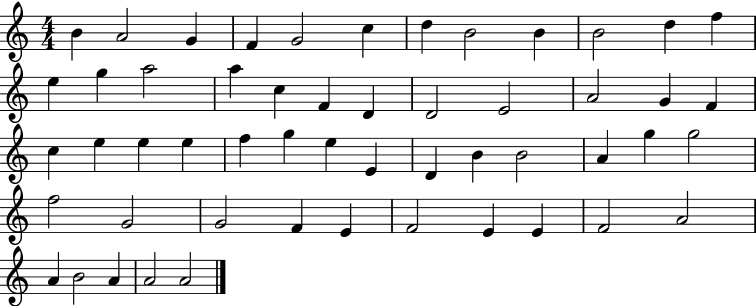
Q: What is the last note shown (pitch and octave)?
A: A4